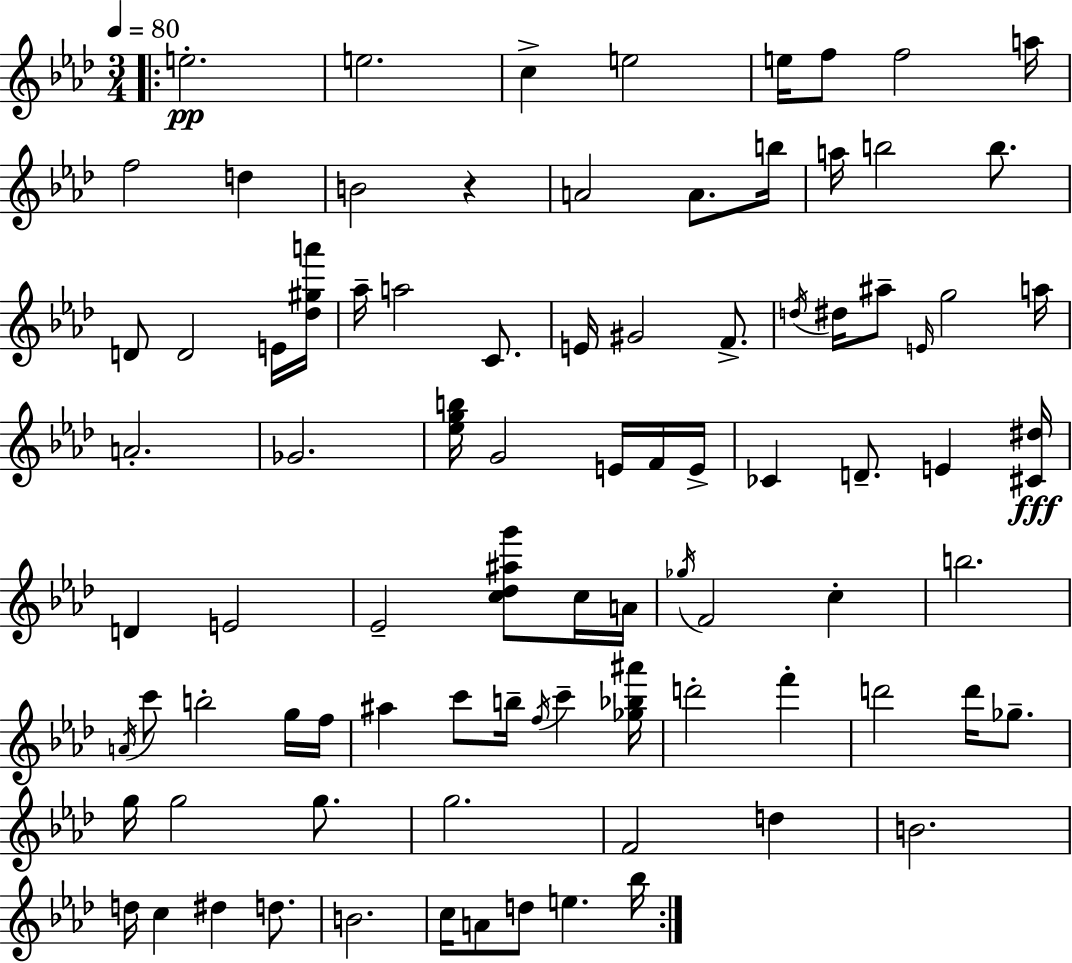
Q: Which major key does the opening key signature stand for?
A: Ab major